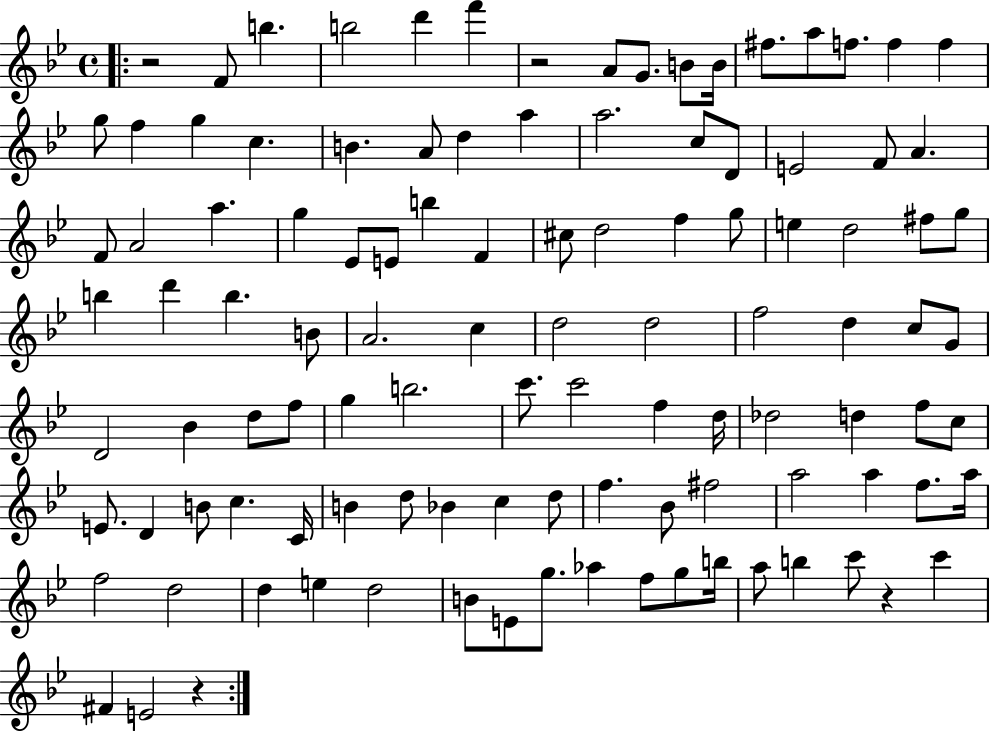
X:1
T:
M:C
L:1/8
K:Bb
|: z4 F =b3 | =b4 d'2 f'2 | z4 A G3/2 =B =B/2 | ^f3/2 a =f3/2 =f2 =f2 |
g f2 g2 c3 | =B3 A d2 a2 | a6 c D | =E4 F A3 |
F A4 a3 | g2 E =E =b2 F2 | ^c d4 f2 g | =e2 d4 ^f g |
=b2 d'2 =b3 =B | A6 c2 | d4 d4 | f4 d2 c G |
D4 B2 d f | g2 =b6 | c'3/2 c'4 f2 d/2 | _d4 =d2 f c |
=E3/2 D2 =B c3 C/2 | =B2 d _B2 c2 d | f3 B ^f4 | a4 a2 f3/2 a/2 |
f4 d4 | d2 =e2 d4 | =B =E g3/2 _a2 f g =b/2 | a =b2 c' z2 c'2 |
^F2 =E4 z2 :|